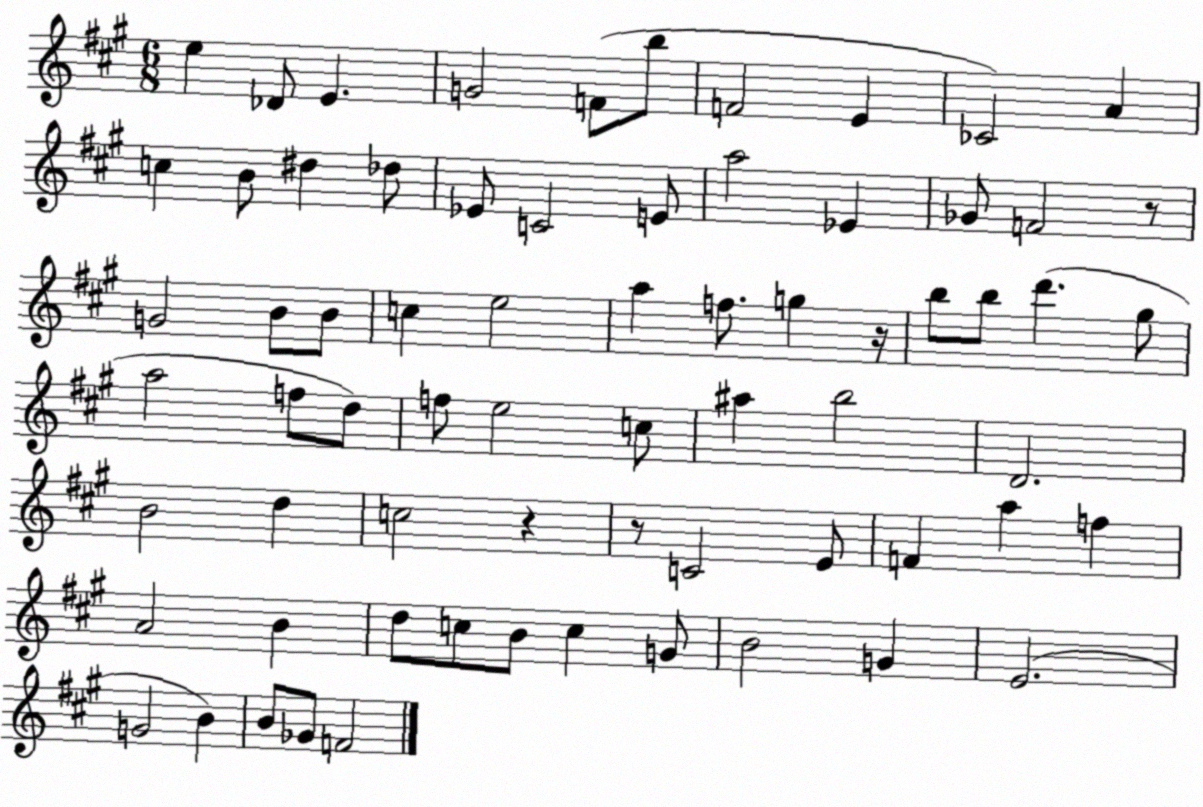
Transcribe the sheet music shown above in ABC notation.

X:1
T:
M:6/8
L:1/8
K:A
e2 _D E3 | =G4 (=F b | =F4 E2 | _C4) A2 |
=c2 B ^d2 _d | _E =C4 =E | a4 _E2 | _G =F4 z |
=G4 B B | =c2 e4 | a2 =f3/2 =g2 z/2 | b b (d'3 g |
a4 =f d) | =f e4 =c | ^a2 b4 | D6 |
B4 d2 | =c4 z2 | z =C4 E | =F2 a2 =f2 |
A4 B2 | d =c B =c2 =G | B4 =G2 | (E6 |
=G4 B2) | B _G =F4 |]